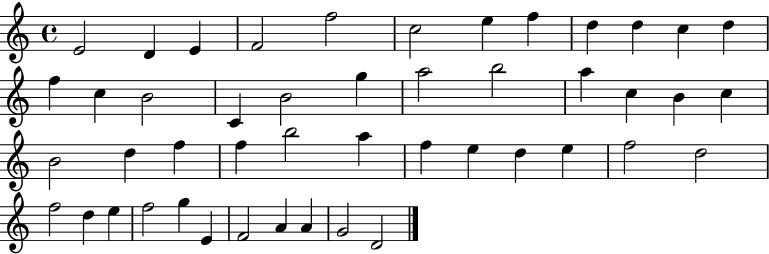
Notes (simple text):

E4/h D4/q E4/q F4/h F5/h C5/h E5/q F5/q D5/q D5/q C5/q D5/q F5/q C5/q B4/h C4/q B4/h G5/q A5/h B5/h A5/q C5/q B4/q C5/q B4/h D5/q F5/q F5/q B5/h A5/q F5/q E5/q D5/q E5/q F5/h D5/h F5/h D5/q E5/q F5/h G5/q E4/q F4/h A4/q A4/q G4/h D4/h